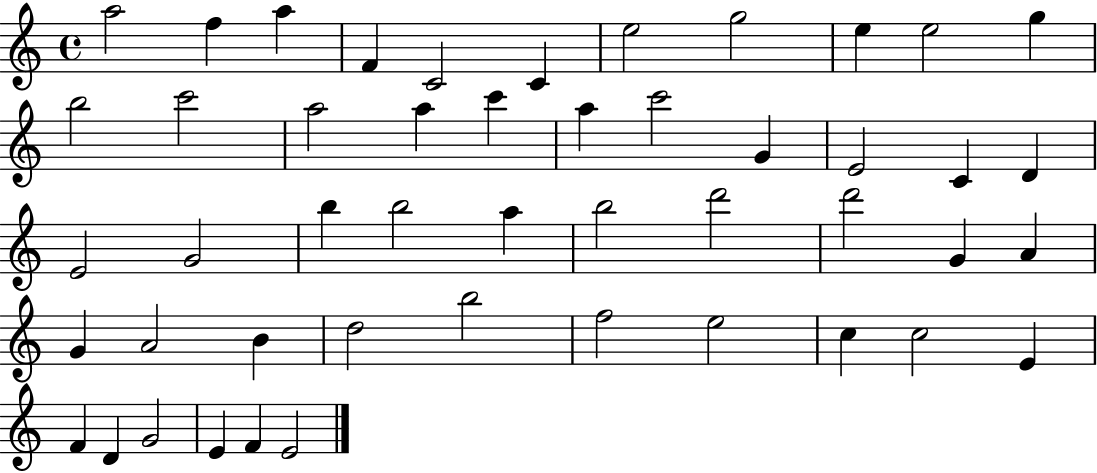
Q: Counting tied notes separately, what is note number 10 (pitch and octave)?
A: E5